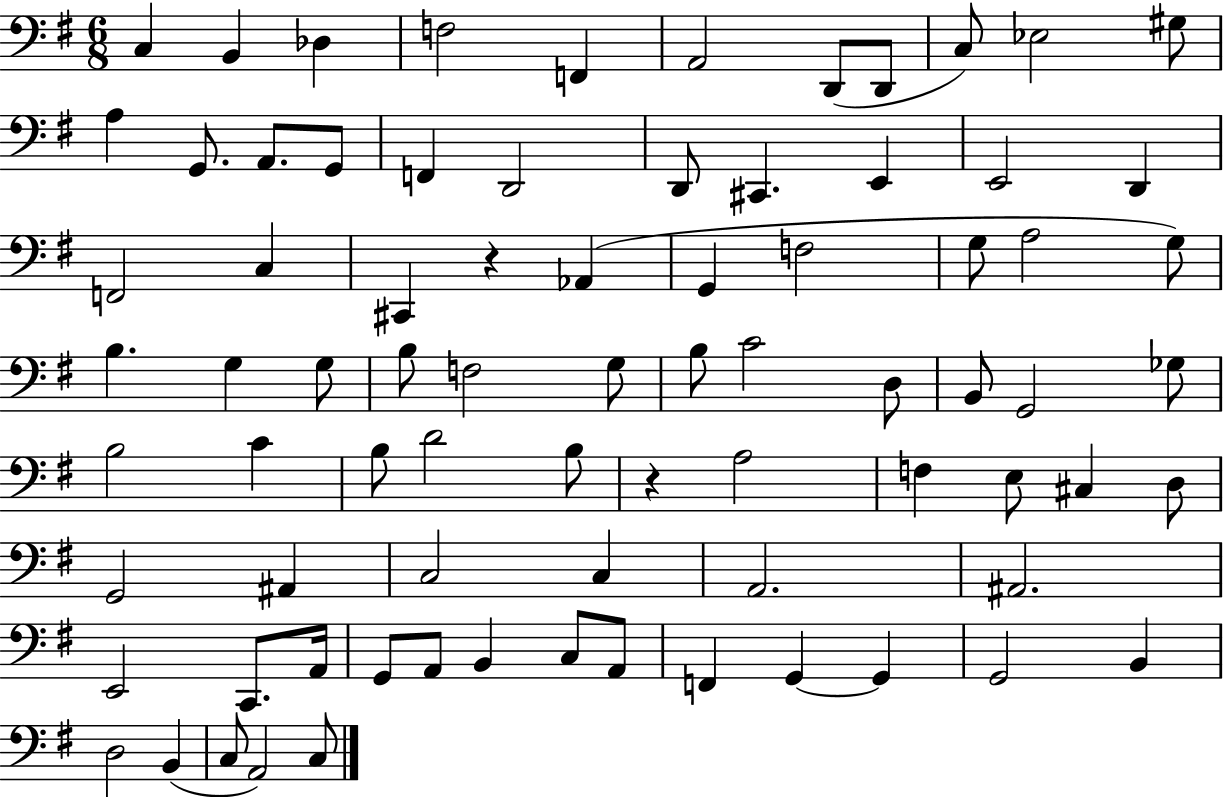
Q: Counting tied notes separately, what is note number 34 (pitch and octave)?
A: G3